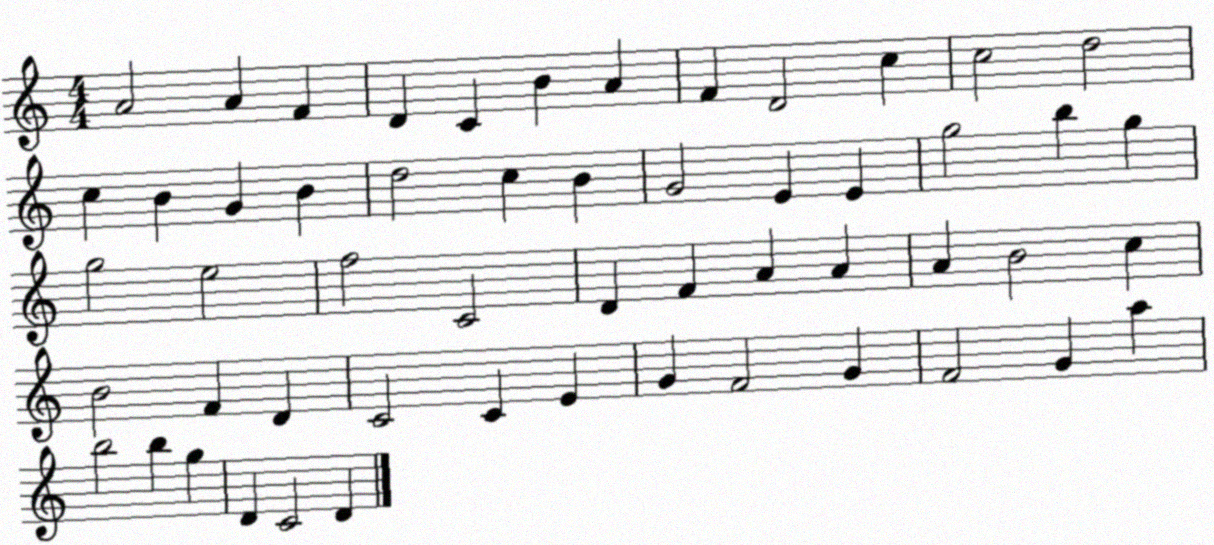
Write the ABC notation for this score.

X:1
T:
M:4/4
L:1/8
K:C
A4 A2 F2 | D2 C2 B2 A2 | F2 D4 c2 | c4 d4 |
c2 B2 G2 B2 | d4 c2 B2 | G4 E2 E2 | g4 b2 g2 |
g4 e4 | f4 C4 | D2 F2 A2 A2 | A2 B4 c2 |
B4 F2 D2 | C4 C2 E2 | G2 F4 G2 | F4 G2 a2 |
b4 b2 g2 | D2 C4 D2 |]